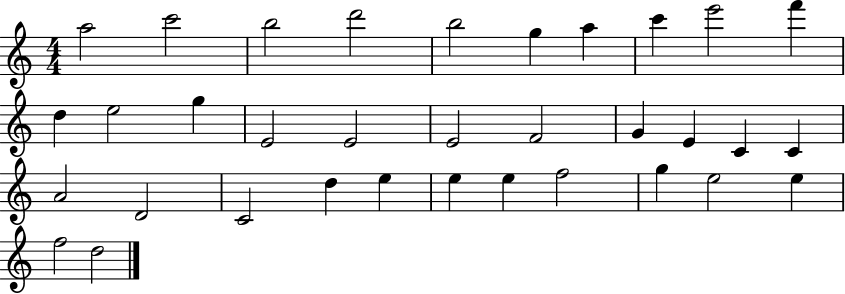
A5/h C6/h B5/h D6/h B5/h G5/q A5/q C6/q E6/h F6/q D5/q E5/h G5/q E4/h E4/h E4/h F4/h G4/q E4/q C4/q C4/q A4/h D4/h C4/h D5/q E5/q E5/q E5/q F5/h G5/q E5/h E5/q F5/h D5/h